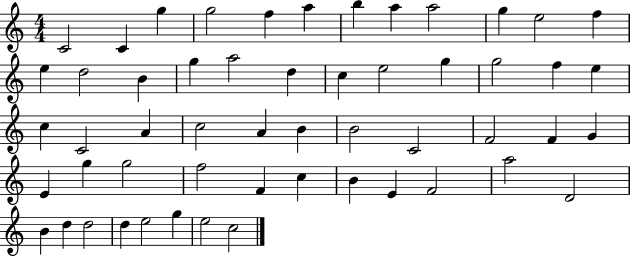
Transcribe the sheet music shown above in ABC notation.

X:1
T:
M:4/4
L:1/8
K:C
C4 C2 g2 | g4 f2 a2 | b2 a2 a4 | g2 e4 f2 |
e2 d4 B2 | g2 a4 d2 | c2 e4 g2 | g4 f2 e2 |
c2 C4 A2 | c4 A2 B2 | B4 C4 | F4 F2 G2 |
E2 g2 g4 | f4 F2 c2 | B2 E2 F4 | a4 D4 |
B2 d2 d4 | d2 e4 g2 | e4 c4 |]